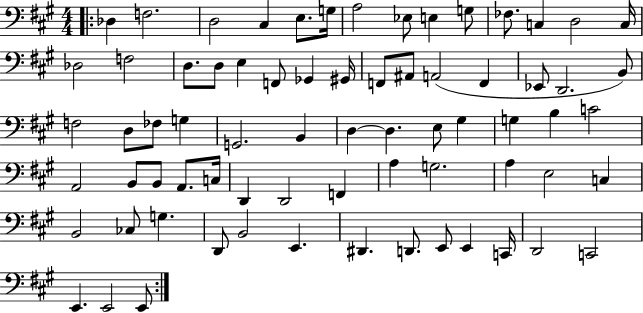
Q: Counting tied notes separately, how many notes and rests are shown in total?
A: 71